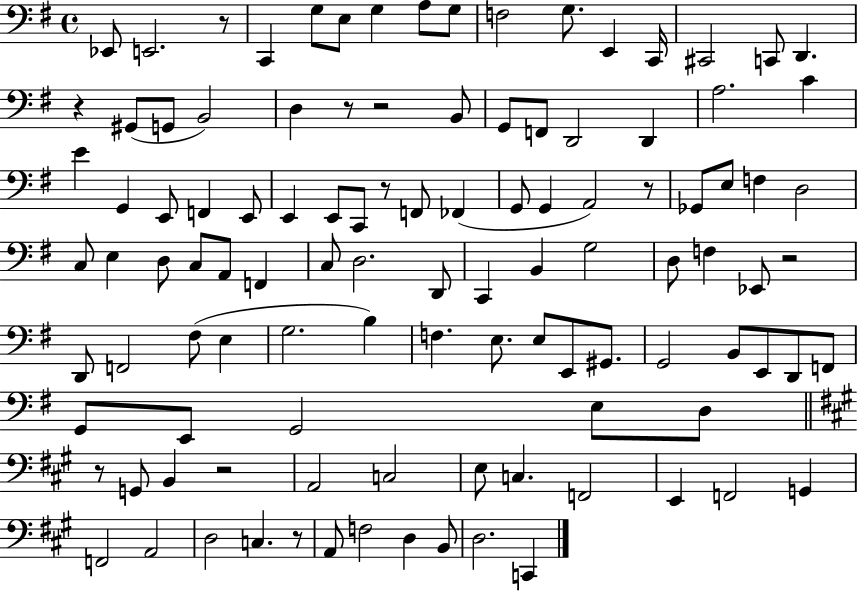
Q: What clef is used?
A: bass